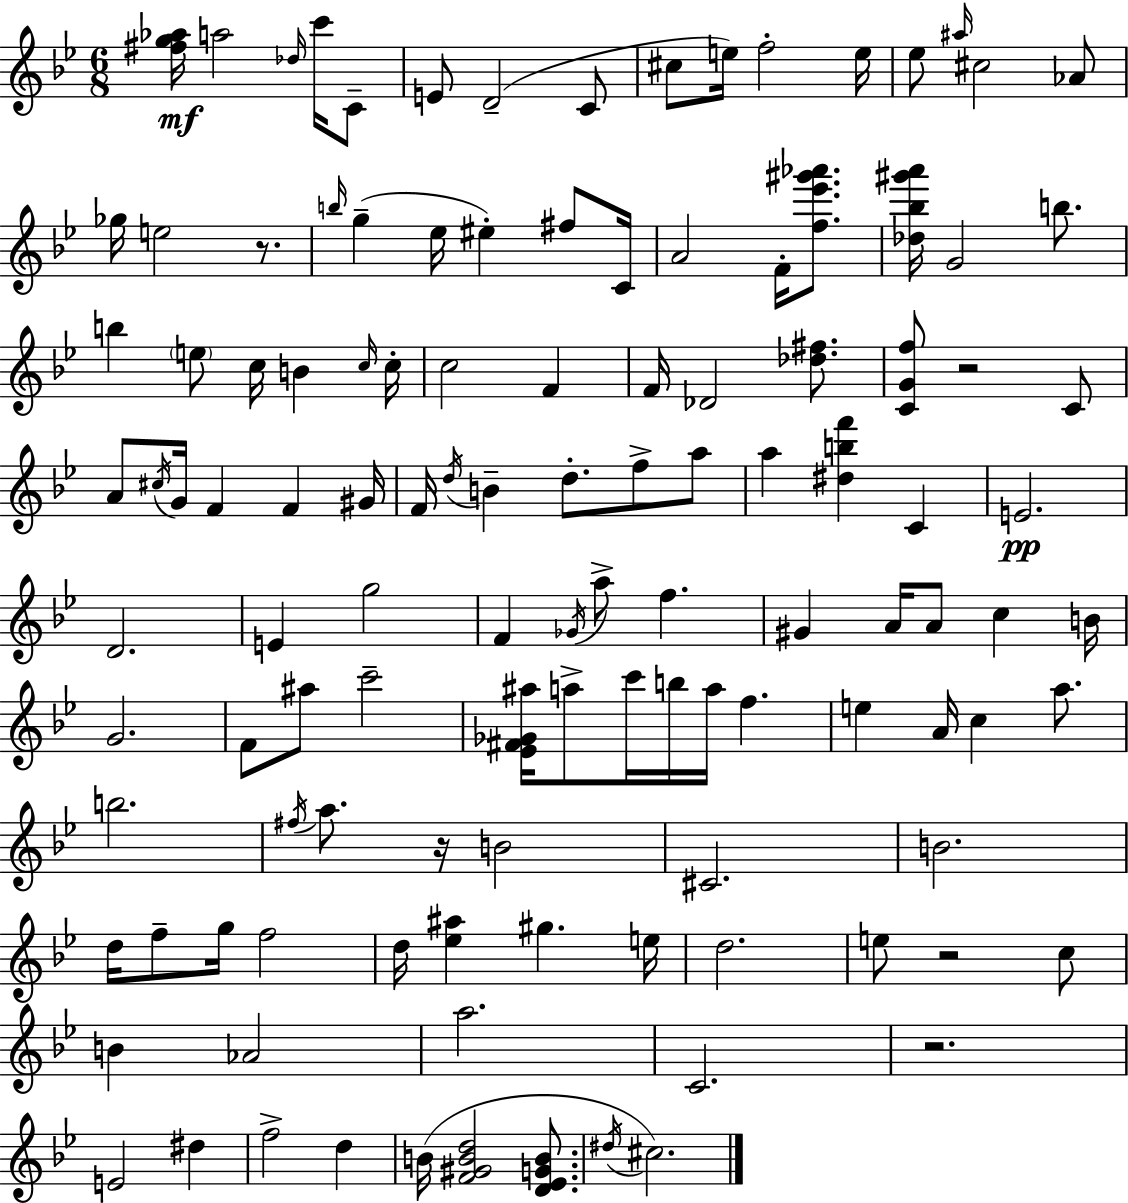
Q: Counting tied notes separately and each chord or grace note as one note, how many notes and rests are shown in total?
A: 120